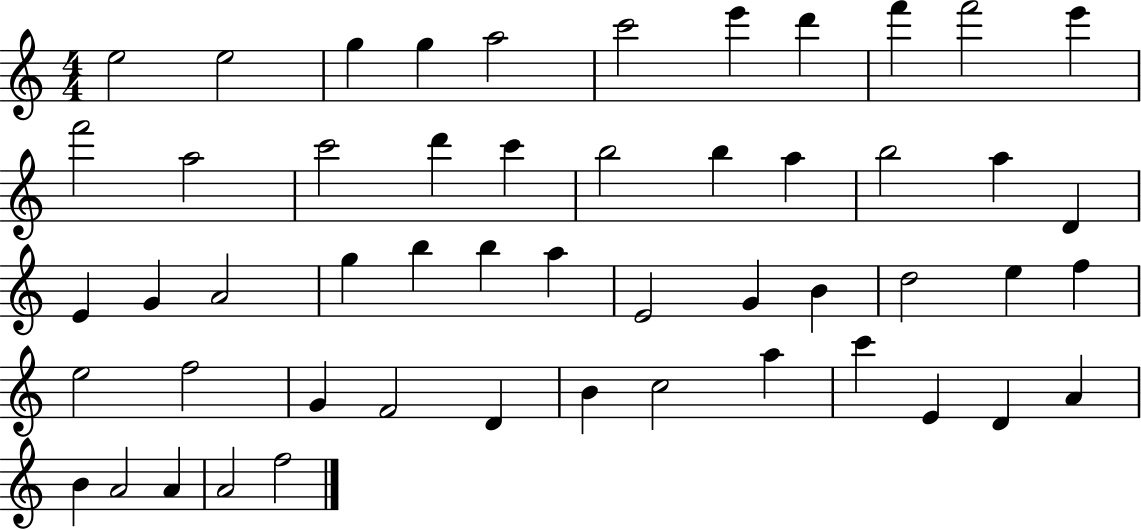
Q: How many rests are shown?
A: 0